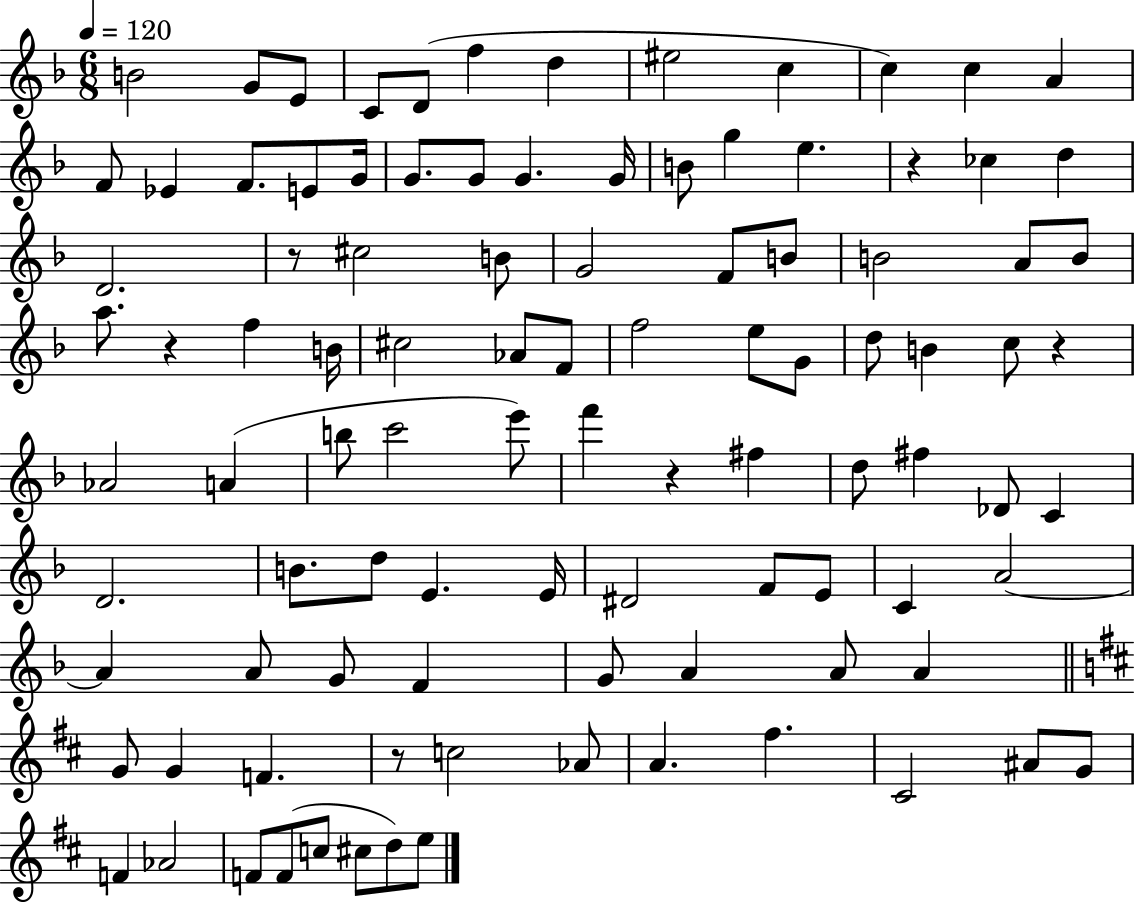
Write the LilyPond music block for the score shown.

{
  \clef treble
  \numericTimeSignature
  \time 6/8
  \key f \major
  \tempo 4 = 120
  b'2 g'8 e'8 | c'8 d'8( f''4 d''4 | eis''2 c''4 | c''4) c''4 a'4 | \break f'8 ees'4 f'8. e'8 g'16 | g'8. g'8 g'4. g'16 | b'8 g''4 e''4. | r4 ces''4 d''4 | \break d'2. | r8 cis''2 b'8 | g'2 f'8 b'8 | b'2 a'8 b'8 | \break a''8. r4 f''4 b'16 | cis''2 aes'8 f'8 | f''2 e''8 g'8 | d''8 b'4 c''8 r4 | \break aes'2 a'4( | b''8 c'''2 e'''8) | f'''4 r4 fis''4 | d''8 fis''4 des'8 c'4 | \break d'2. | b'8. d''8 e'4. e'16 | dis'2 f'8 e'8 | c'4 a'2~ | \break a'4 a'8 g'8 f'4 | g'8 a'4 a'8 a'4 | \bar "||" \break \key d \major g'8 g'4 f'4. | r8 c''2 aes'8 | a'4. fis''4. | cis'2 ais'8 g'8 | \break f'4 aes'2 | f'8 f'8( c''8 cis''8 d''8) e''8 | \bar "|."
}